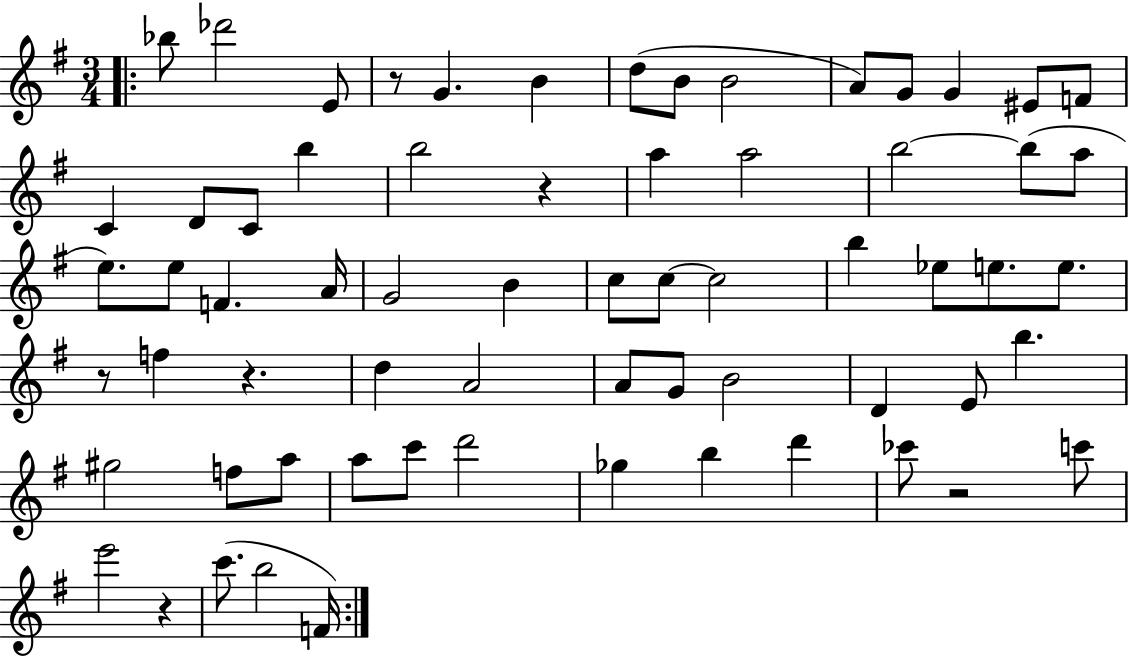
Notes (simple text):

Bb5/e Db6/h E4/e R/e G4/q. B4/q D5/e B4/e B4/h A4/e G4/e G4/q E#4/e F4/e C4/q D4/e C4/e B5/q B5/h R/q A5/q A5/h B5/h B5/e A5/e E5/e. E5/e F4/q. A4/s G4/h B4/q C5/e C5/e C5/h B5/q Eb5/e E5/e. E5/e. R/e F5/q R/q. D5/q A4/h A4/e G4/e B4/h D4/q E4/e B5/q. G#5/h F5/e A5/e A5/e C6/e D6/h Gb5/q B5/q D6/q Cb6/e R/h C6/e E6/h R/q C6/e. B5/h F4/s